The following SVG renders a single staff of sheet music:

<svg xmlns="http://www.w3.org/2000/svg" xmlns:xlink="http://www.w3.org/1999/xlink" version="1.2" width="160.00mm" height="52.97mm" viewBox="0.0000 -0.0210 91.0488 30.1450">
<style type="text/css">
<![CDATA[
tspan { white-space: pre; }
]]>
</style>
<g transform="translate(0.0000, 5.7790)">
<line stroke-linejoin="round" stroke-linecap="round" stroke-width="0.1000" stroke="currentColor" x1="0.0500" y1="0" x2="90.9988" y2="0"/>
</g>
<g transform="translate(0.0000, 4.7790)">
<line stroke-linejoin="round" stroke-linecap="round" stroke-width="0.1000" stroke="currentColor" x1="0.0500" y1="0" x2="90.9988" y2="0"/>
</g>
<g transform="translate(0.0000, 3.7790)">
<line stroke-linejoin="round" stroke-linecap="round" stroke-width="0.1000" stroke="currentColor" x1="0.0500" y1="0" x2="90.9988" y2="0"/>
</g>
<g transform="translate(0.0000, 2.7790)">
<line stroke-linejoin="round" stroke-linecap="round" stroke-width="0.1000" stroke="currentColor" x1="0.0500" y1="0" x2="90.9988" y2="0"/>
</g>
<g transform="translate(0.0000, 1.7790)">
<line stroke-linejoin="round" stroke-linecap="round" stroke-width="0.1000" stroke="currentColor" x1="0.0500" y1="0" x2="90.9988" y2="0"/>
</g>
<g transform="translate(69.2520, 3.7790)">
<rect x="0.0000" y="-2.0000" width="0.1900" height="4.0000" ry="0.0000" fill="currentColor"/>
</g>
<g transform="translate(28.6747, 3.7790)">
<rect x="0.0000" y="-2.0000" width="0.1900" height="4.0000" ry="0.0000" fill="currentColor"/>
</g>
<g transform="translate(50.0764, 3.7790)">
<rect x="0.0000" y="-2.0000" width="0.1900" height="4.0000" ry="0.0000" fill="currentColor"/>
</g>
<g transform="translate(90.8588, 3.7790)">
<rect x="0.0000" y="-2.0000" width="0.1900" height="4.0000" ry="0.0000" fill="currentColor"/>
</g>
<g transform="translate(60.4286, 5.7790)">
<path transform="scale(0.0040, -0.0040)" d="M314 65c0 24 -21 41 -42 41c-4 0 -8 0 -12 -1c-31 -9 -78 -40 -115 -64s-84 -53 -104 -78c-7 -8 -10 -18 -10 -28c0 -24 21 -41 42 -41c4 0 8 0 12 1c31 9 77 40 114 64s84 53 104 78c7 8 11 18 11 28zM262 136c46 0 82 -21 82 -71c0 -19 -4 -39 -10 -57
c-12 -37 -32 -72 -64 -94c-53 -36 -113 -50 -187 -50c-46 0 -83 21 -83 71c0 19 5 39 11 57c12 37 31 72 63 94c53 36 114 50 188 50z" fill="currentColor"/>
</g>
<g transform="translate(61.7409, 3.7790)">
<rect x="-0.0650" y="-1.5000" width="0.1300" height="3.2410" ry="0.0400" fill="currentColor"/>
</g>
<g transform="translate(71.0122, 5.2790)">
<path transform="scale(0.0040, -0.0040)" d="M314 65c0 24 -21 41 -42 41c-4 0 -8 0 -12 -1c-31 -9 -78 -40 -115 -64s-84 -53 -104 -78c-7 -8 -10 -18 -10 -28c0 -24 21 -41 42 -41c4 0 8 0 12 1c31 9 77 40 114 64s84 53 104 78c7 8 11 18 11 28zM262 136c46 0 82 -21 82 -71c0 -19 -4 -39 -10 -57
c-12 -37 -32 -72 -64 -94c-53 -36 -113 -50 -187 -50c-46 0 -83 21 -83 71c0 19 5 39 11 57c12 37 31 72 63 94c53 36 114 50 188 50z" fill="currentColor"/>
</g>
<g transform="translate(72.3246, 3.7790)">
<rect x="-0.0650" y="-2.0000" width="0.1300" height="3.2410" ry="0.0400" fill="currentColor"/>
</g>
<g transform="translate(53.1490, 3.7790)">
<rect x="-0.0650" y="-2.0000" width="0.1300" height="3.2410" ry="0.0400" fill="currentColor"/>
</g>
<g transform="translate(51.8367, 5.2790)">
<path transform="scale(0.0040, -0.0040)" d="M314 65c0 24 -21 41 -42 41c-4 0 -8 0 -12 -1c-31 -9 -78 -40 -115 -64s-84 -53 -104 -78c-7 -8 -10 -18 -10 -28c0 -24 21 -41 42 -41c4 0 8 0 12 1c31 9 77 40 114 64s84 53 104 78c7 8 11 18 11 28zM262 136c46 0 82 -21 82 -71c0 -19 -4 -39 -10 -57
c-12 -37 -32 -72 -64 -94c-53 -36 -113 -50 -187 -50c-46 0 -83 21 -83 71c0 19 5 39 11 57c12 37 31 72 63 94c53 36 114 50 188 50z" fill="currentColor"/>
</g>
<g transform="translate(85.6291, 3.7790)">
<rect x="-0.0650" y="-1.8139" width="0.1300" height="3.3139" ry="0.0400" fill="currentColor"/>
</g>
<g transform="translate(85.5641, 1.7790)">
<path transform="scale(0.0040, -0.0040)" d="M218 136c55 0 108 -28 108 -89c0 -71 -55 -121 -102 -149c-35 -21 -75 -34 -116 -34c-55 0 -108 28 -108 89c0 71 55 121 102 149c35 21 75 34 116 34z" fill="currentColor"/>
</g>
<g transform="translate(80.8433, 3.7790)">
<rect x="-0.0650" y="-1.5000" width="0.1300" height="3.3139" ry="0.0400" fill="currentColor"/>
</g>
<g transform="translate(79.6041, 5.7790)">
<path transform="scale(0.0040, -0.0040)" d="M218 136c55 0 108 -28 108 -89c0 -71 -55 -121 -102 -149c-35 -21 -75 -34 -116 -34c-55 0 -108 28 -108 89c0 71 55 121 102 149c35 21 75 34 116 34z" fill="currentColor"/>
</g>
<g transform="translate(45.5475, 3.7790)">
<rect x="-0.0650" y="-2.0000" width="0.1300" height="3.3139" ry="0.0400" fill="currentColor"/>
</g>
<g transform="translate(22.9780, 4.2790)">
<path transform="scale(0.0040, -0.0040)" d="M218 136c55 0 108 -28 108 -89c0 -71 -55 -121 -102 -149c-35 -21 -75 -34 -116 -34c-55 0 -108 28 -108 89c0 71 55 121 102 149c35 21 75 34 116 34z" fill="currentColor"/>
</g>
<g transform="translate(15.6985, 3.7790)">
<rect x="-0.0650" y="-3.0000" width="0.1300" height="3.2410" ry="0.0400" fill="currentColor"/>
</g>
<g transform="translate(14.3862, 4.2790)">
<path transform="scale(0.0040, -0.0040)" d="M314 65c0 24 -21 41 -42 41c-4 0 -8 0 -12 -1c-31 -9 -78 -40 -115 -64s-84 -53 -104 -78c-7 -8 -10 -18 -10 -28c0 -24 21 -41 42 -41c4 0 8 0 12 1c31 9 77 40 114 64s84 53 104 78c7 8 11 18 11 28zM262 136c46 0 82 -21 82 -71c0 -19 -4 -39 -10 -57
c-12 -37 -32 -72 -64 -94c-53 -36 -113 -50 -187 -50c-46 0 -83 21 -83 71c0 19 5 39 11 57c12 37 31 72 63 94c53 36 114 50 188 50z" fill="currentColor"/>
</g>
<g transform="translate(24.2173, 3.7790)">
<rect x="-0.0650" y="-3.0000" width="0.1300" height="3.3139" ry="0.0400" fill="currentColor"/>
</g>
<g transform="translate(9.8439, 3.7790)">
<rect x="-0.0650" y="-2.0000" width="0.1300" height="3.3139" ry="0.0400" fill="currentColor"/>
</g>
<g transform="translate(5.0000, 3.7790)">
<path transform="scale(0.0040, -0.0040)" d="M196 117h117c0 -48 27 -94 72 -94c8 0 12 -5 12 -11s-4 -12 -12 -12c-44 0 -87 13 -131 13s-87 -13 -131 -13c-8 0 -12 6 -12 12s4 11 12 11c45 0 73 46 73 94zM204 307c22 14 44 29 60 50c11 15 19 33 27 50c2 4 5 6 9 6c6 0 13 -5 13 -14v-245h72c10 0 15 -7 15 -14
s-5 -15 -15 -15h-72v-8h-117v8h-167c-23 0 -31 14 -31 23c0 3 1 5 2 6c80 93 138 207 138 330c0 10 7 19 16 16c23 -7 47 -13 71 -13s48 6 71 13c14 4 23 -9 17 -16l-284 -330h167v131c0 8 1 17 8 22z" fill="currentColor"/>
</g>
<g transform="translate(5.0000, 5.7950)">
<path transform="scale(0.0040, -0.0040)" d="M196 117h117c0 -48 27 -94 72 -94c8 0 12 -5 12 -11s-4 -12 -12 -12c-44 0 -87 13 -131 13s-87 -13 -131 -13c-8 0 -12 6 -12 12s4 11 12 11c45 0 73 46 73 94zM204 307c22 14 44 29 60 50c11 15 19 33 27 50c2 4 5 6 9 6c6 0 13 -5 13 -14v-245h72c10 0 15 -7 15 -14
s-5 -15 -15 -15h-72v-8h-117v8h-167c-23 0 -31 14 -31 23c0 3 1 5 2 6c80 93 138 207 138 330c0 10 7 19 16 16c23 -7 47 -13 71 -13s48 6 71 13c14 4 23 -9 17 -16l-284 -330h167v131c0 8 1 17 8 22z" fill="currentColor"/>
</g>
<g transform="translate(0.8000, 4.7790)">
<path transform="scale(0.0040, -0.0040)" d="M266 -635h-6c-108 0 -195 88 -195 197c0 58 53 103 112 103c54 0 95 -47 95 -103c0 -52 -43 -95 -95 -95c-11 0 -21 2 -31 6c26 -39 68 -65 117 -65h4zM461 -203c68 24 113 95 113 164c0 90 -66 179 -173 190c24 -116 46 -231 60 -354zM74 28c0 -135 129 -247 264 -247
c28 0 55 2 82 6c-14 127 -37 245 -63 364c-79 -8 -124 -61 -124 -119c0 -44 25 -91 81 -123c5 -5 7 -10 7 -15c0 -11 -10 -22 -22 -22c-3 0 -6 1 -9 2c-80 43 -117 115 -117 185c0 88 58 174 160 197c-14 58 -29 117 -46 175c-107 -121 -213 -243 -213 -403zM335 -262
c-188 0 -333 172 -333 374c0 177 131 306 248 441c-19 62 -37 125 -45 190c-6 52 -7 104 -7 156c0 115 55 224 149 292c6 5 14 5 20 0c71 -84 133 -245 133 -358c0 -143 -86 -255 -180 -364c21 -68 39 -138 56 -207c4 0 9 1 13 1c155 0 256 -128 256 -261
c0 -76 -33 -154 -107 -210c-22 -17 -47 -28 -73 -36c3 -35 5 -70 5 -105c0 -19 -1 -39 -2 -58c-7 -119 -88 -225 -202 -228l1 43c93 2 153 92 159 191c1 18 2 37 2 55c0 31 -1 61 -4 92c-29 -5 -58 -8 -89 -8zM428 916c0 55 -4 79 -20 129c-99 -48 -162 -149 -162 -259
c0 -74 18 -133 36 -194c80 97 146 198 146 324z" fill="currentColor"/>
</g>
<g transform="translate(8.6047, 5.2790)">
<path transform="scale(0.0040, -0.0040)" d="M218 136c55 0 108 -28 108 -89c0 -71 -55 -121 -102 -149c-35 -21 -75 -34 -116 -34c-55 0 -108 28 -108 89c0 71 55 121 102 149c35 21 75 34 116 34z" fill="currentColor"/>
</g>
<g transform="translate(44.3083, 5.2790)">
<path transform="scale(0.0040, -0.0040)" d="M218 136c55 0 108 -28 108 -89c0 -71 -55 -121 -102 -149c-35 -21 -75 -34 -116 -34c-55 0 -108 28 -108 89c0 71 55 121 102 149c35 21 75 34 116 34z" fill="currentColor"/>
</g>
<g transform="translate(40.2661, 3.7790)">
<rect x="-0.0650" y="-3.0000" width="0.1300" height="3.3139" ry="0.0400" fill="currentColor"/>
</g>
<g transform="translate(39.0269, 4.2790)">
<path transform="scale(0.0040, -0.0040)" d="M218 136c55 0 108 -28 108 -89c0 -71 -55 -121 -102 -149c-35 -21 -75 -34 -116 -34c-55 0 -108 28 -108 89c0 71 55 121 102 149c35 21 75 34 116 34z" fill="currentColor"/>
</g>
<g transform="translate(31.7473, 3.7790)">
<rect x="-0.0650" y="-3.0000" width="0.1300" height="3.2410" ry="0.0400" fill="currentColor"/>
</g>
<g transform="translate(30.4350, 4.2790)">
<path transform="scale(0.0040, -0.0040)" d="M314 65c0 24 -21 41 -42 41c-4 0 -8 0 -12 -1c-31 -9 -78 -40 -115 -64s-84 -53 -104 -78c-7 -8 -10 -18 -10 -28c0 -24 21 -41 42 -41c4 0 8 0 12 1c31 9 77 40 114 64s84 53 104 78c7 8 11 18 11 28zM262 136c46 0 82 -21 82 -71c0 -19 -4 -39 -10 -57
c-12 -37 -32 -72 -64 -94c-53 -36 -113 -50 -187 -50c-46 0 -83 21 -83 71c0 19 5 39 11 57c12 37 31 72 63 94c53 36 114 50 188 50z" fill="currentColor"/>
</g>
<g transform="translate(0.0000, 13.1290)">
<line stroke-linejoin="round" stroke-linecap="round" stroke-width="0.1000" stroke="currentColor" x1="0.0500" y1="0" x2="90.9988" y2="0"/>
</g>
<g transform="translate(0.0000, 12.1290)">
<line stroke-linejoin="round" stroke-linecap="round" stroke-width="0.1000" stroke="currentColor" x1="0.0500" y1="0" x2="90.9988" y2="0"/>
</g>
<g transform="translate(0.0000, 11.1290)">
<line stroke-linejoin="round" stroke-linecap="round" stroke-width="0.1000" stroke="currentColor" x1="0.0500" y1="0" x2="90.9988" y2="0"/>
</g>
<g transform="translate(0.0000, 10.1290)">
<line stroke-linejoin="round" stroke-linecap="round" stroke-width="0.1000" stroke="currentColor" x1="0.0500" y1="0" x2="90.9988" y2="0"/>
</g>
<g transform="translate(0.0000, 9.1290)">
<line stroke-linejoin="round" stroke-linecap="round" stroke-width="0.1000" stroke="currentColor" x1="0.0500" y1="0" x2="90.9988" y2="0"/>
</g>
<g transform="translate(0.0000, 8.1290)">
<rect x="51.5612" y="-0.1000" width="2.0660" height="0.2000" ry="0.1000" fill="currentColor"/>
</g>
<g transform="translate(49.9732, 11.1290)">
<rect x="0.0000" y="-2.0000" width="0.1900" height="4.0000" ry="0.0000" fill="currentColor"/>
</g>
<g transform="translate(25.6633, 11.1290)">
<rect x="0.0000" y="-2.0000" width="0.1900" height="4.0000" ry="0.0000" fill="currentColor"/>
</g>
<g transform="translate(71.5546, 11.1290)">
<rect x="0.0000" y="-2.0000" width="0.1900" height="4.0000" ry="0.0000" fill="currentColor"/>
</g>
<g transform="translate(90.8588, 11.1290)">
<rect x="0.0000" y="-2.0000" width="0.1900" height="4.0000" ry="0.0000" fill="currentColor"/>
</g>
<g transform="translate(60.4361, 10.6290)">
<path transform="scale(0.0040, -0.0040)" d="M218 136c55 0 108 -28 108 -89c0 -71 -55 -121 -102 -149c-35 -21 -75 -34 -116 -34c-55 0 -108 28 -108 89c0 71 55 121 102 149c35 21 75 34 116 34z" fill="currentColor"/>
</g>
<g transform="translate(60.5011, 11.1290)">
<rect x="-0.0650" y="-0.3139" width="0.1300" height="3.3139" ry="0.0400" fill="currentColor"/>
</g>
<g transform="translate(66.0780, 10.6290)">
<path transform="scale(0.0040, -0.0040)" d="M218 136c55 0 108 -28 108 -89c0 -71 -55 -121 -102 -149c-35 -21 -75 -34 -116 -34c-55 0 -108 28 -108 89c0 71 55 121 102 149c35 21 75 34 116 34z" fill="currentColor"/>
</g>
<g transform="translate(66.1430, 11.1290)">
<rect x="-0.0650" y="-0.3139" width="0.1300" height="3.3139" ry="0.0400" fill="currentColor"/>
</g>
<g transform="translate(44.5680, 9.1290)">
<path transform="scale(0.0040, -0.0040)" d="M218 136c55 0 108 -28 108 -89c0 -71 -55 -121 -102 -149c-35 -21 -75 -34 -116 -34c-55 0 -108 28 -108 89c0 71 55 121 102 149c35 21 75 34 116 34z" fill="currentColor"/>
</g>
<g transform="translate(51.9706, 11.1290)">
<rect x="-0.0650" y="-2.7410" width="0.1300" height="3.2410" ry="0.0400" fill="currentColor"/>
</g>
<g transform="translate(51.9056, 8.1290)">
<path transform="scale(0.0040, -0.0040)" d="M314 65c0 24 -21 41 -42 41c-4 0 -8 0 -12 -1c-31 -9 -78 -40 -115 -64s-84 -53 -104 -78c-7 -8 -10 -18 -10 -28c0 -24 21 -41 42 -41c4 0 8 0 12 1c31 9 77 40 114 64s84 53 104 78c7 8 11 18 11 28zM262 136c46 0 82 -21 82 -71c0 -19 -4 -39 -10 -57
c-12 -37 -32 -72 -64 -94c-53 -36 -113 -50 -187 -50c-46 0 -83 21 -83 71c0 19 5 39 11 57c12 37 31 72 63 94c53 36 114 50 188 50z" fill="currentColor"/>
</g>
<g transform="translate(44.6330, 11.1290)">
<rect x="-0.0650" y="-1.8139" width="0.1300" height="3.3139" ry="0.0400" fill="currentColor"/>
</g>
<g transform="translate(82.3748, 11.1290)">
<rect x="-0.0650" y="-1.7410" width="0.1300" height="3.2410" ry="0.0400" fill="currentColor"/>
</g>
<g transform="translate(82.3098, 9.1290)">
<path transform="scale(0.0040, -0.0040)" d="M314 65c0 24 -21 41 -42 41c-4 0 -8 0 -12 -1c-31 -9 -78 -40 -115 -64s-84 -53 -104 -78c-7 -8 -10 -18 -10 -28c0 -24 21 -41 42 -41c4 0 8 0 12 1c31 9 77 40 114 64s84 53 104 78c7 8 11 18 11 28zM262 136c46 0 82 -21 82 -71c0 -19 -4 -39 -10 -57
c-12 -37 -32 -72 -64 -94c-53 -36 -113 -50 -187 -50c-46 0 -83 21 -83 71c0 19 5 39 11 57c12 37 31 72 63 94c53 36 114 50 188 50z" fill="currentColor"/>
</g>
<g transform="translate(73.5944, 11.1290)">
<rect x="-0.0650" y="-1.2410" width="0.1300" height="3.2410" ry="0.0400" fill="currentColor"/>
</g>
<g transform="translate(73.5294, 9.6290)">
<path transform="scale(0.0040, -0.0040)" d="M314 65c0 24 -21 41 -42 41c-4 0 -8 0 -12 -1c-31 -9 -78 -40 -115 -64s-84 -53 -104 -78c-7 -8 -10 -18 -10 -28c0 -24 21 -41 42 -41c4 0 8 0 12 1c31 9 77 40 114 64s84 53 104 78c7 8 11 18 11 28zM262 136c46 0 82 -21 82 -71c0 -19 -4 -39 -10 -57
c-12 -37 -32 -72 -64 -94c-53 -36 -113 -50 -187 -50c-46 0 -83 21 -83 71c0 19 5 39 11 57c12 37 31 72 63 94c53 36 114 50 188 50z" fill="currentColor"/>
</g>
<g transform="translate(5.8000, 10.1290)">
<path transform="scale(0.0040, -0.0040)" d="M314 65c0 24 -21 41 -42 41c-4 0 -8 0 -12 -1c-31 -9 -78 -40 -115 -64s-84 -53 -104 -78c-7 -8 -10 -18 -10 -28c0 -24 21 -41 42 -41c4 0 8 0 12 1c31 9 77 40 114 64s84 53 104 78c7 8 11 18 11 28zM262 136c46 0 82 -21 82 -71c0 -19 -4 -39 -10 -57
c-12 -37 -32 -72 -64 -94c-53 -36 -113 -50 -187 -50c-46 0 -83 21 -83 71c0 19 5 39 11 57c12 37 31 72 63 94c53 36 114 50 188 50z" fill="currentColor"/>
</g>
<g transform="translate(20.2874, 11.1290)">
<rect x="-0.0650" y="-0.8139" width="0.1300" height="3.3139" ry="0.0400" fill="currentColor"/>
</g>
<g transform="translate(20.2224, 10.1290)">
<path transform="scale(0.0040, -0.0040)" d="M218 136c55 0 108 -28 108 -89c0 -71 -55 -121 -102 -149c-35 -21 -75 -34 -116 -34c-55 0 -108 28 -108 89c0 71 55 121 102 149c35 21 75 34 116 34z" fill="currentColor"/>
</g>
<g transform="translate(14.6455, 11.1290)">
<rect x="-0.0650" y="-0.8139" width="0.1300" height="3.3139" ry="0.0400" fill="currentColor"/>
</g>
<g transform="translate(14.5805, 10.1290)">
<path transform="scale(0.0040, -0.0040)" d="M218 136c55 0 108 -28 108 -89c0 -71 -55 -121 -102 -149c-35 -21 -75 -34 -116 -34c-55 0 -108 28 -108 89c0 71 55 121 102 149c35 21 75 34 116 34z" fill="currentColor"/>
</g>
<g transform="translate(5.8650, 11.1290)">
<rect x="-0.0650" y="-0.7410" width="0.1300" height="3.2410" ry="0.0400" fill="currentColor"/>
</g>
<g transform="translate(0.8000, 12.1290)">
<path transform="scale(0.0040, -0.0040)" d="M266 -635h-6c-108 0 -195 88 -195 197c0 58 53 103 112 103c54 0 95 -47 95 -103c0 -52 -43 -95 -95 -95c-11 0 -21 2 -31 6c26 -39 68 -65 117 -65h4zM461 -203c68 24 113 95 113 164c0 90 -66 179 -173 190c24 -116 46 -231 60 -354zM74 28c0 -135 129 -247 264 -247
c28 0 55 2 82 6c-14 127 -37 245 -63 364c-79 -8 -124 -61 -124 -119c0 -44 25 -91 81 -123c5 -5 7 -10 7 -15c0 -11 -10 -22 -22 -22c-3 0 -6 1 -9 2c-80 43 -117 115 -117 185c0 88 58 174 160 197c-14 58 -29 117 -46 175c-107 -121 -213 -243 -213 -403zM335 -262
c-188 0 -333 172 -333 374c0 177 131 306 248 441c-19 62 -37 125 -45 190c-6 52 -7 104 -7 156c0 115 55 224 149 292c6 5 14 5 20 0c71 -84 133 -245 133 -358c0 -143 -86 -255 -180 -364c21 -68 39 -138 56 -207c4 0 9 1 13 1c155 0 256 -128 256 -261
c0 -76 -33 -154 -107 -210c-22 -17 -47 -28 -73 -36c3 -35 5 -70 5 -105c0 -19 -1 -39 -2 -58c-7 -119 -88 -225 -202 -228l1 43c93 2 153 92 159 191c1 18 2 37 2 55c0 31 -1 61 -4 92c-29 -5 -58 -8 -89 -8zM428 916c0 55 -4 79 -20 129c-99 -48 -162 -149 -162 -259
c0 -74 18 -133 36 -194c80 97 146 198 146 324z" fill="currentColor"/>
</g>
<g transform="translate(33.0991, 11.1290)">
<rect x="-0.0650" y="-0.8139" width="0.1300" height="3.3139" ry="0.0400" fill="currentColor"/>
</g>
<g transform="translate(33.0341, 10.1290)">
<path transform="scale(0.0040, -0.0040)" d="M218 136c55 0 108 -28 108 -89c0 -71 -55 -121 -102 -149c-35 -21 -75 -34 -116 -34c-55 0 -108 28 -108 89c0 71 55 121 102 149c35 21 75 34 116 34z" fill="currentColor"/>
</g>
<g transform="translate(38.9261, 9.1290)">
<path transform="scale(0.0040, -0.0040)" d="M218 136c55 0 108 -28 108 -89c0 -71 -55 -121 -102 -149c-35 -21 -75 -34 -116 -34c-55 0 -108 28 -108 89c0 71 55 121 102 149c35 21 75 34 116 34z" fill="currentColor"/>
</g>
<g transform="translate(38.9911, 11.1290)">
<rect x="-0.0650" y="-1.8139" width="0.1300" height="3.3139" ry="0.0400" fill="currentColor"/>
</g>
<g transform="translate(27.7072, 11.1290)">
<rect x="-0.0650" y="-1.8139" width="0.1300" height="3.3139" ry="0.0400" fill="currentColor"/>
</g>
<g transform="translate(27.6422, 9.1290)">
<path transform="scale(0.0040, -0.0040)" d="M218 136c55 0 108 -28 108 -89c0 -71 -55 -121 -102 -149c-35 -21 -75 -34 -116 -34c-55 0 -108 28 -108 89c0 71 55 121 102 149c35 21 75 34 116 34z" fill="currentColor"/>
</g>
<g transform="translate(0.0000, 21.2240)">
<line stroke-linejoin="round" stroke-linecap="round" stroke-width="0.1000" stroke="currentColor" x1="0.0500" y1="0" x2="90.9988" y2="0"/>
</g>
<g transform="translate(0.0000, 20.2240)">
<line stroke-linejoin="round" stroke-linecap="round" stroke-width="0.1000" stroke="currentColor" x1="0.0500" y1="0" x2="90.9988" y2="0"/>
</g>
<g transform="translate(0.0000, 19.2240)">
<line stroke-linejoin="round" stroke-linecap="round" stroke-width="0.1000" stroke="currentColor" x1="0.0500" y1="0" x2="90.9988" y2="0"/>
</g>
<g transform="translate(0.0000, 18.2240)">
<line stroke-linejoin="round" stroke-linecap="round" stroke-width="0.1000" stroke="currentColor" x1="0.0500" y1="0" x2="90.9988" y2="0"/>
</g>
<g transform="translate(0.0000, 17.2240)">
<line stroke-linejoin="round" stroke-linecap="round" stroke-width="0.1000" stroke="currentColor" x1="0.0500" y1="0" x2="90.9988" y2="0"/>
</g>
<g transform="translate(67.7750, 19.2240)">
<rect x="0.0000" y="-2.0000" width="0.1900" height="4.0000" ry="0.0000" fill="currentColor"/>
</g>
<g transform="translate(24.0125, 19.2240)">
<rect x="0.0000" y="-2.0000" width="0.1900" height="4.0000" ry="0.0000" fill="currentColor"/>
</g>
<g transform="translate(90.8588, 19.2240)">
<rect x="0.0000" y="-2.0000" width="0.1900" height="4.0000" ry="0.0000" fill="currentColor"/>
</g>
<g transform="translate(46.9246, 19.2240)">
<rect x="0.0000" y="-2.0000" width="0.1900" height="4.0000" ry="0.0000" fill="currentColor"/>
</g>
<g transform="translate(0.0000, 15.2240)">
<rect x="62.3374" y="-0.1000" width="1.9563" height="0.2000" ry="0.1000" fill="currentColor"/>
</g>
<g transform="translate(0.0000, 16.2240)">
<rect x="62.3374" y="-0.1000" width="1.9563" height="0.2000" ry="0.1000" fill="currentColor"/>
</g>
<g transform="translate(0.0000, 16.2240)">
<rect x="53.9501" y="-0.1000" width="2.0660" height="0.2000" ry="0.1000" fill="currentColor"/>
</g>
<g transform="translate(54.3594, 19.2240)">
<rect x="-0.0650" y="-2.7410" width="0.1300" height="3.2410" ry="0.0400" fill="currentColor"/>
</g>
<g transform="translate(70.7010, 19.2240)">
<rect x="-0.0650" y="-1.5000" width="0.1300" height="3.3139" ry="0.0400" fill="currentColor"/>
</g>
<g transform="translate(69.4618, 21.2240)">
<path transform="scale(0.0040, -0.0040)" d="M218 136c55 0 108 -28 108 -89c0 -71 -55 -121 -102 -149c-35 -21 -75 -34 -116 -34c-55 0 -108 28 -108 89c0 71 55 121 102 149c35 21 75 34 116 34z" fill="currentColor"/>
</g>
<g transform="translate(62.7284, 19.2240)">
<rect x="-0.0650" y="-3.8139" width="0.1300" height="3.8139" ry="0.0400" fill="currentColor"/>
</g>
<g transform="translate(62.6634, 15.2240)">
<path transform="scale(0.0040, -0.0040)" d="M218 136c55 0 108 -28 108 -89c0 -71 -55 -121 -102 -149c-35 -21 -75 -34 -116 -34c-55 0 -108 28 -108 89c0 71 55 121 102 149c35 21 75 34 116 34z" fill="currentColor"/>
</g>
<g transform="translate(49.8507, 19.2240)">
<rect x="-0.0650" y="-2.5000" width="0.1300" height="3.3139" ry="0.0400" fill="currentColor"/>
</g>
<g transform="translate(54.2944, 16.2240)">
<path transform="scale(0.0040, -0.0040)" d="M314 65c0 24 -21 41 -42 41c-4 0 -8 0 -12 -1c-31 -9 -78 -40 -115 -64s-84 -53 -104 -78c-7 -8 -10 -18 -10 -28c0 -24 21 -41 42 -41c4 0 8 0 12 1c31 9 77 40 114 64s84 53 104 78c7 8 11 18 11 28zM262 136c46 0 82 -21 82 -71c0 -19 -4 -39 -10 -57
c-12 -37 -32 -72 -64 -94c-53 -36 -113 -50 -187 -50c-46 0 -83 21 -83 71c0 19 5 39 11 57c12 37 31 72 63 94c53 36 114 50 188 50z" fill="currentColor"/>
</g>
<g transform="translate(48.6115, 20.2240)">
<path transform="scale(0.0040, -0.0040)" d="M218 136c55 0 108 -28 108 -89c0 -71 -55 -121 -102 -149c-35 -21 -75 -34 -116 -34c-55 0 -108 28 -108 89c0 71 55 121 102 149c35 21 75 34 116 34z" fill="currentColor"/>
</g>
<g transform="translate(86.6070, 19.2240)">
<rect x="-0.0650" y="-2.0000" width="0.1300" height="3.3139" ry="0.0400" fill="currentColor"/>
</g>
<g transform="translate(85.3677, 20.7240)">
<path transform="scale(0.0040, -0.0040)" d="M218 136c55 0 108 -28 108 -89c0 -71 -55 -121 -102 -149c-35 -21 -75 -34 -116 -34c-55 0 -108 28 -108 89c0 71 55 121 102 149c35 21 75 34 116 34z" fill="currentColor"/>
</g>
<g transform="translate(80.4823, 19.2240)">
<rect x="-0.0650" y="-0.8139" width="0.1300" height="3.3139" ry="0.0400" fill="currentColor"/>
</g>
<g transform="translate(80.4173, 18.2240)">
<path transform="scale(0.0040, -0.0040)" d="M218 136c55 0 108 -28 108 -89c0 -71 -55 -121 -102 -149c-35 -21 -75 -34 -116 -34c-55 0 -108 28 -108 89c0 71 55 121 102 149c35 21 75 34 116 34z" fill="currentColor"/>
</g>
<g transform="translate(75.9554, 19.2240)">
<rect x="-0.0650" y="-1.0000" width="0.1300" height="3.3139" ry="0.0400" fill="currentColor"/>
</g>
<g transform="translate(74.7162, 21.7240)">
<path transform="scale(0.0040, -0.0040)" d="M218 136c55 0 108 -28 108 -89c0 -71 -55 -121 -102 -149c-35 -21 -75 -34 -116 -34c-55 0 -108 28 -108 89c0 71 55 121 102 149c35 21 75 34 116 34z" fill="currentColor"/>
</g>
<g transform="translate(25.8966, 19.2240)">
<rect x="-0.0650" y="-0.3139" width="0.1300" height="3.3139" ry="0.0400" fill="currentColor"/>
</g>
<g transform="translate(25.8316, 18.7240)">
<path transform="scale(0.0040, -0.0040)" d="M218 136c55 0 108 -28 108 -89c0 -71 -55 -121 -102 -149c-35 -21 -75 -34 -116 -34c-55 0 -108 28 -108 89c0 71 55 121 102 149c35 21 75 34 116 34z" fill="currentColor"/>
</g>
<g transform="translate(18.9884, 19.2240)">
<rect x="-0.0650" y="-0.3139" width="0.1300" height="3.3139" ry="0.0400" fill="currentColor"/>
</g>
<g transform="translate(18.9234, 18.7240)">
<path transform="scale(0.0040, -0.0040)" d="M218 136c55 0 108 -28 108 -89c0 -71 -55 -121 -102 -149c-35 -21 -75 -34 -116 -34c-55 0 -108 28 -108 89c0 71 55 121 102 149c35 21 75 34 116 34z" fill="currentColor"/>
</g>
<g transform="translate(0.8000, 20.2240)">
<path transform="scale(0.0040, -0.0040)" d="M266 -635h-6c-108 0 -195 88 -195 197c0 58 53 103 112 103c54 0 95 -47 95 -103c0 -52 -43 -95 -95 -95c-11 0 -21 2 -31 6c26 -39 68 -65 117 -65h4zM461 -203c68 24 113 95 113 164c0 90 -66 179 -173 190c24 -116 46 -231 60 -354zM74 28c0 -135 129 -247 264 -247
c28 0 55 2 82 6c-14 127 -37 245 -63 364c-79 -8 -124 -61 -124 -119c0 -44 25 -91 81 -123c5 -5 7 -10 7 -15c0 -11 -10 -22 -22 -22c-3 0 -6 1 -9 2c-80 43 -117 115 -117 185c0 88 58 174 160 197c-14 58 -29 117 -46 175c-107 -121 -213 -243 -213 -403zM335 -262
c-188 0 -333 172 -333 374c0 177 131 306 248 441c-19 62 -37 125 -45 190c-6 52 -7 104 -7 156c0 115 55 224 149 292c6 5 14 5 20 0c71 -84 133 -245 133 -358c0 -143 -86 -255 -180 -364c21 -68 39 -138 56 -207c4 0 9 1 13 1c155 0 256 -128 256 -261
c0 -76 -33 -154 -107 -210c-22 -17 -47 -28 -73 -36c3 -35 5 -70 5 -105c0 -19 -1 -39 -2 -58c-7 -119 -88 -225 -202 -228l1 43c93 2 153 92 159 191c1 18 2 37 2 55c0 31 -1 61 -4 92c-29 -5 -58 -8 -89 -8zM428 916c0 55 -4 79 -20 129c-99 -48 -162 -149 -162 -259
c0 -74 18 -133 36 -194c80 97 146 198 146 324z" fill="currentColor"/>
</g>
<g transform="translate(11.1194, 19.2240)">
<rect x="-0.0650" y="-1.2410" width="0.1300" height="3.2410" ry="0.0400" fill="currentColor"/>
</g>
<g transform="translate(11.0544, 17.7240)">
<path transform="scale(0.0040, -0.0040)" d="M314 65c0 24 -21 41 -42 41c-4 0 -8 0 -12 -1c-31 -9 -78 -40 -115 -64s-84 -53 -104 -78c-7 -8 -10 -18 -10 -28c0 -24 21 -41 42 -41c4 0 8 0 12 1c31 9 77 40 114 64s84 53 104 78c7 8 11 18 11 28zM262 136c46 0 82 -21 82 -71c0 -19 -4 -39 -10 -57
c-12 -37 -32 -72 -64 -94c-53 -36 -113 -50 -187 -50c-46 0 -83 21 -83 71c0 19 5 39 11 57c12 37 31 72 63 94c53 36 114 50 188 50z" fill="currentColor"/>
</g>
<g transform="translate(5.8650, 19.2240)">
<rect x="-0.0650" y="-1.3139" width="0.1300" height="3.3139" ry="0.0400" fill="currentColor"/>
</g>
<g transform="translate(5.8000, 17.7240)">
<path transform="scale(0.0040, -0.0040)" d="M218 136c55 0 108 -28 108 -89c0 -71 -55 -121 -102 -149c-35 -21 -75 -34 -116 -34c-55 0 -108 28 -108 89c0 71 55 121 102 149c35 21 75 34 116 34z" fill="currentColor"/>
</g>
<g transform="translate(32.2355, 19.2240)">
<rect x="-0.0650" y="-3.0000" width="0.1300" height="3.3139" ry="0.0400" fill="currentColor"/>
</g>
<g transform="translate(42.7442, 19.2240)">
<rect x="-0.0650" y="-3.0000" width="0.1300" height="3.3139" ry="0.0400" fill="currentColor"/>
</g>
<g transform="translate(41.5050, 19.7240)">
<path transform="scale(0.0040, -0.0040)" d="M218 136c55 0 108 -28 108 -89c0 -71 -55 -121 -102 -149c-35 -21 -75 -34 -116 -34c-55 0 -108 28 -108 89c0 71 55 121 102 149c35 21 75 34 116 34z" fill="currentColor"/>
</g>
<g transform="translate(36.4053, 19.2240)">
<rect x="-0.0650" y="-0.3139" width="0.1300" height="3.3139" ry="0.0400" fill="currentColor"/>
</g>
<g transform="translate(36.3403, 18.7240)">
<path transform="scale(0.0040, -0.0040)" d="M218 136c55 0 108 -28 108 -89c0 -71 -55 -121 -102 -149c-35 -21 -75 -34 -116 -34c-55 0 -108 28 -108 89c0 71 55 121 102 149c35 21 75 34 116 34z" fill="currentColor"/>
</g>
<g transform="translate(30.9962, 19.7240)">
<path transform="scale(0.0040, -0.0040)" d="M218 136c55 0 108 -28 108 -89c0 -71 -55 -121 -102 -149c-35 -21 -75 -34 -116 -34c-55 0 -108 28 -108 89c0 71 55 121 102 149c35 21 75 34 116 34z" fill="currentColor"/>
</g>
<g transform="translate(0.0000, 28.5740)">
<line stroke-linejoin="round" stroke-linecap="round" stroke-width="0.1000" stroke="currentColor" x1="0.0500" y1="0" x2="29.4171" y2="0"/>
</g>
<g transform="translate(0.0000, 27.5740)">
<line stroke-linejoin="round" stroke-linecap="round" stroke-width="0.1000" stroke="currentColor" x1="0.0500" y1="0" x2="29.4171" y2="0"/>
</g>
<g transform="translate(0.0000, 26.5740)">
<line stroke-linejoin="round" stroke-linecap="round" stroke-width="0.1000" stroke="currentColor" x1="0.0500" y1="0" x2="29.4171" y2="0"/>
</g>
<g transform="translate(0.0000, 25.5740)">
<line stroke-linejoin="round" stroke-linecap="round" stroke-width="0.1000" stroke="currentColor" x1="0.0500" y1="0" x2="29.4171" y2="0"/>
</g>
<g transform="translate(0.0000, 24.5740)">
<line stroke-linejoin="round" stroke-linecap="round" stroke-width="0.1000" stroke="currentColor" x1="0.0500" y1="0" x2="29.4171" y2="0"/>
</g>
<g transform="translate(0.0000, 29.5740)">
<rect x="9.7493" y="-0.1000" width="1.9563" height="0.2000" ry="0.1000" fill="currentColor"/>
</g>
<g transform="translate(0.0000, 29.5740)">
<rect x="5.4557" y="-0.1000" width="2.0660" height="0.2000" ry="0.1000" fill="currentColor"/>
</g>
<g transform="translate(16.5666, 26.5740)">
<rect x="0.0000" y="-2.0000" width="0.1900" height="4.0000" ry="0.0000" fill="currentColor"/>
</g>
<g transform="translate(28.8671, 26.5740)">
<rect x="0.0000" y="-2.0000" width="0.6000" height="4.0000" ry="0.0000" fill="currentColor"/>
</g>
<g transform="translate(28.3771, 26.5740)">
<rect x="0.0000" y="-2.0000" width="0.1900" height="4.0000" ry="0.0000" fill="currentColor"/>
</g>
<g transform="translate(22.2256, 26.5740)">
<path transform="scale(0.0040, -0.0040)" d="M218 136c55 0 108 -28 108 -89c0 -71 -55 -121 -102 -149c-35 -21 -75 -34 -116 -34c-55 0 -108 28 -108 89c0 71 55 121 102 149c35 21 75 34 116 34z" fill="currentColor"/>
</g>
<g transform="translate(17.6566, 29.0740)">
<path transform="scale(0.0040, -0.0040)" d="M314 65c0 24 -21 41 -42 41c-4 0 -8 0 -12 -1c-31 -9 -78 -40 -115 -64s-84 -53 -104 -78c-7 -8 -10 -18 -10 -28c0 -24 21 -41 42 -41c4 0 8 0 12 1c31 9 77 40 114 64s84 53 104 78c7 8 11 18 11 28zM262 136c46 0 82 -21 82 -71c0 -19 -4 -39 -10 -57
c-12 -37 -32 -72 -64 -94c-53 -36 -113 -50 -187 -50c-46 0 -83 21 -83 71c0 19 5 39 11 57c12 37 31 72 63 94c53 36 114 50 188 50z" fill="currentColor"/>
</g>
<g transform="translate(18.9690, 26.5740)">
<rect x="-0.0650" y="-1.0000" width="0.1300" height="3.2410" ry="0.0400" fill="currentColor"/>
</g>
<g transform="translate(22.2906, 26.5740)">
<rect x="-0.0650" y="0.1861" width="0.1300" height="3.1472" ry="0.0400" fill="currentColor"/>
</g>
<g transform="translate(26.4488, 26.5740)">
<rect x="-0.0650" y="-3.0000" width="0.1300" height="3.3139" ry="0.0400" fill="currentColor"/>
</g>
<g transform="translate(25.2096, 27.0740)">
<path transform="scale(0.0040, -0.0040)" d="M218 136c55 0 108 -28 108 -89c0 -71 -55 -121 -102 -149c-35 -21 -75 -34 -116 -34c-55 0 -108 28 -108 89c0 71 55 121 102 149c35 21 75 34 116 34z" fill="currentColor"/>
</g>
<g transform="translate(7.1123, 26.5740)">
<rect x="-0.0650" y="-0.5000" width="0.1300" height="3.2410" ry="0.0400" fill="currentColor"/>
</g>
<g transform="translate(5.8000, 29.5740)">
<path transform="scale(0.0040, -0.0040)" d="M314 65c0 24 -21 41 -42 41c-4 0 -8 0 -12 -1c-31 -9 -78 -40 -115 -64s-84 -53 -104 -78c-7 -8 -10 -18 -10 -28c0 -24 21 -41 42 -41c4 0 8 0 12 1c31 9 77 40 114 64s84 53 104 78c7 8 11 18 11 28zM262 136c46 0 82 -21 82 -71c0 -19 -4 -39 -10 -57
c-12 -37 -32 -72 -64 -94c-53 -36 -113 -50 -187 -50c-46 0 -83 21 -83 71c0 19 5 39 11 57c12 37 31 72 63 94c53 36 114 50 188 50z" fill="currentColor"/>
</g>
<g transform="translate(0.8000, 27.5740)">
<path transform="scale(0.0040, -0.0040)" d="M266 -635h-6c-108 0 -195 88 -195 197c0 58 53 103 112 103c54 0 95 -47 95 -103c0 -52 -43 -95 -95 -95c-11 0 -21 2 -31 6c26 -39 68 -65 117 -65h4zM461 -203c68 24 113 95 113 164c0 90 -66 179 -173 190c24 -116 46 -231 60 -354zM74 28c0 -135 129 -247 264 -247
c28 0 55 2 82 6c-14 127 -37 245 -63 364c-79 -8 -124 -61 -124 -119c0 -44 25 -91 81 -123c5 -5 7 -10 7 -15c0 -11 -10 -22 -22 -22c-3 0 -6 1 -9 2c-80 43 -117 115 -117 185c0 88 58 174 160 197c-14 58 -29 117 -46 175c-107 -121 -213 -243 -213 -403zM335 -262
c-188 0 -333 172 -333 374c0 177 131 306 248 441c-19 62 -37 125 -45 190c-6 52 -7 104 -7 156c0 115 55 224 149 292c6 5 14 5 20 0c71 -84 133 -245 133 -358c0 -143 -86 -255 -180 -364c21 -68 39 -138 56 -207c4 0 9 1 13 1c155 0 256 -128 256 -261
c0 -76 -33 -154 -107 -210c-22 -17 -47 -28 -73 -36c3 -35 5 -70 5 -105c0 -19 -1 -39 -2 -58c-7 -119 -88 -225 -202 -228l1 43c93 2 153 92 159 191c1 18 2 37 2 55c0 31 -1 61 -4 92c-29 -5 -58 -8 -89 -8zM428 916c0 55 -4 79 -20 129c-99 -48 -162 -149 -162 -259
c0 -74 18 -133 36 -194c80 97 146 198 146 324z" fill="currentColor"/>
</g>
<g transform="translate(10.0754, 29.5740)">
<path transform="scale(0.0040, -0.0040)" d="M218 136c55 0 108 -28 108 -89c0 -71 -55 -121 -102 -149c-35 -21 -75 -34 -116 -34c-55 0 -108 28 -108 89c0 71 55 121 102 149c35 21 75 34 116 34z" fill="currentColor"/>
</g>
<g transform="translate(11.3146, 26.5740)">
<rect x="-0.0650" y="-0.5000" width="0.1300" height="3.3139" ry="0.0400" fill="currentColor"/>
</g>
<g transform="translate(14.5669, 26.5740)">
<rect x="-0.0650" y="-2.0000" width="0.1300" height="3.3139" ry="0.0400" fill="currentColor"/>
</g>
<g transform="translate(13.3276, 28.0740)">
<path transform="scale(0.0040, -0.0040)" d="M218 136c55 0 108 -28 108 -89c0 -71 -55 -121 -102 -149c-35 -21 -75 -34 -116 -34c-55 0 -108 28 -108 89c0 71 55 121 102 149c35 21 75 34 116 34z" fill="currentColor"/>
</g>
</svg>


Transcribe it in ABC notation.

X:1
T:
M:4/4
L:1/8
K:C
F2 A4 A2 | A4 A2 F2 | F4 E4 | F4 E2 f2 |
d4 d2 d2 | f2 d2 f2 f2 | a4 c2 c2 | e4 f4 |
e2 e4 c2 | c2 A2 c2 A2 | G2 a4 c'2 | E2 D2 d2 F2 |
C4 C2 F2 | D4 B2 A2 |]